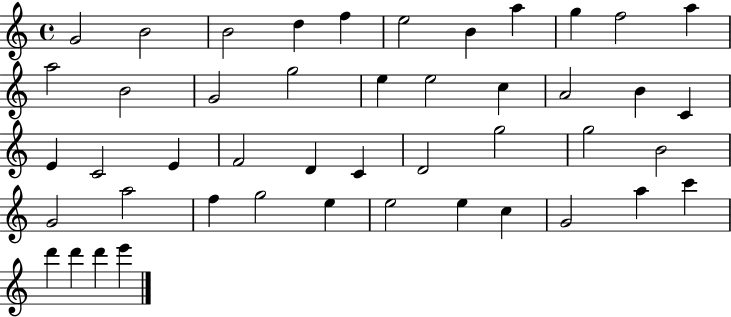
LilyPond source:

{
  \clef treble
  \time 4/4
  \defaultTimeSignature
  \key c \major
  g'2 b'2 | b'2 d''4 f''4 | e''2 b'4 a''4 | g''4 f''2 a''4 | \break a''2 b'2 | g'2 g''2 | e''4 e''2 c''4 | a'2 b'4 c'4 | \break e'4 c'2 e'4 | f'2 d'4 c'4 | d'2 g''2 | g''2 b'2 | \break g'2 a''2 | f''4 g''2 e''4 | e''2 e''4 c''4 | g'2 a''4 c'''4 | \break d'''4 d'''4 d'''4 e'''4 | \bar "|."
}